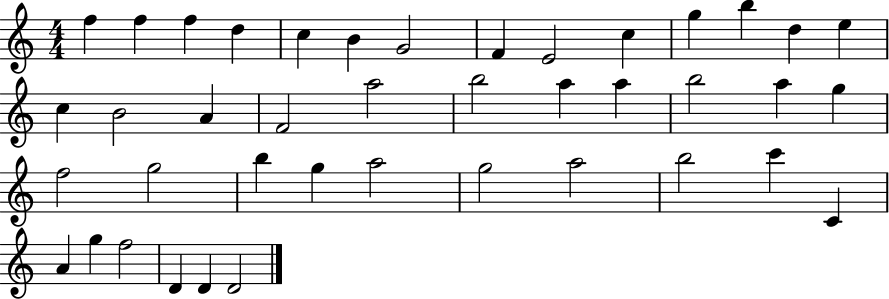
{
  \clef treble
  \numericTimeSignature
  \time 4/4
  \key c \major
  f''4 f''4 f''4 d''4 | c''4 b'4 g'2 | f'4 e'2 c''4 | g''4 b''4 d''4 e''4 | \break c''4 b'2 a'4 | f'2 a''2 | b''2 a''4 a''4 | b''2 a''4 g''4 | \break f''2 g''2 | b''4 g''4 a''2 | g''2 a''2 | b''2 c'''4 c'4 | \break a'4 g''4 f''2 | d'4 d'4 d'2 | \bar "|."
}